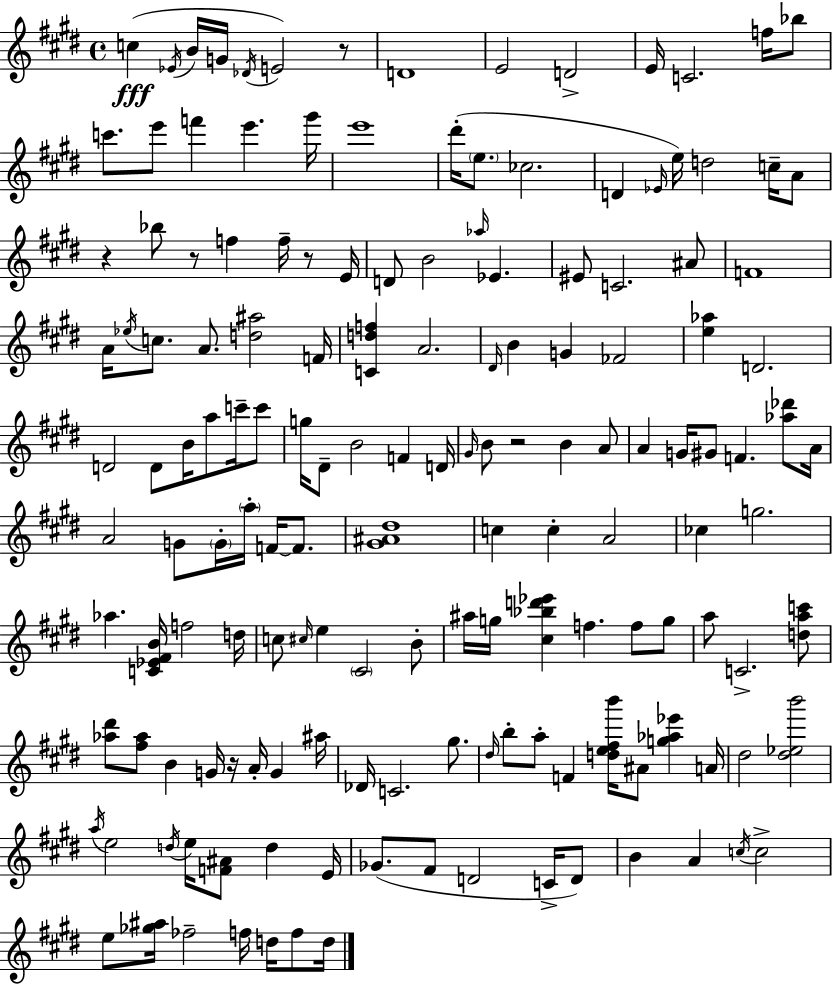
C5/q {Eb4/s} B4/s G4/s {Db4/s} E4/h R/e D4/w E4/h D4/h E4/s C4/h. F5/s Bb5/e C6/e. E6/e F6/q E6/q. G#6/s E6/w D#6/s E5/e. Cb5/h. D4/q {Eb4/s} E5/s D5/h C5/s A4/e R/q Bb5/e R/e F5/q F5/s R/e E4/s D4/e B4/h {Ab5/s} Eb4/q. E#4/e C4/h. A#4/e F4/w A4/s {Eb5/s} C5/e. A4/e. [D5,A#5]/h F4/s [C4,D5,F5]/q A4/h. {D#4/s} B4/q G4/q Fb4/h [E5,Ab5]/q D4/h. D4/h D4/e B4/s A5/e C6/s C6/e G5/s D#4/e B4/h F4/q D4/s {G#4/s} B4/e R/h B4/q A4/e A4/q G4/s G#4/e F4/q. [Ab5,Db6]/e A4/s A4/h G4/e G4/s A5/s F4/s F4/e. [G#4,A#4,D#5]/w C5/q C5/q A4/h Cb5/q G5/h. Ab5/q. [C4,Eb4,F#4,B4]/s F5/h D5/s C5/e {C#5/s} E5/q C#4/h B4/e A#5/s G5/s [C#5,Bb5,D6,Eb6]/q F5/q. F5/e G5/e A5/e C4/h. [D5,A5,C6]/e [Ab5,D#6]/e [F#5,Ab5]/e B4/q G4/s R/s A4/s G4/q A#5/s Db4/s C4/h. G#5/e. {D#5/s} B5/e A5/e F4/q [D5,E5,F#5,B6]/s A#4/e [G5,Ab5,Eb6]/q A4/s D#5/h [D#5,Eb5,B6]/h {A5/s} E5/h {D5/s} E5/s [F4,A#4]/e D5/q E4/s Gb4/e. F#4/e D4/h C4/s D4/e B4/q A4/q {C5/s} C5/h E5/e [Gb5,A#5]/s Fb5/h F5/s D5/s F5/e D5/s